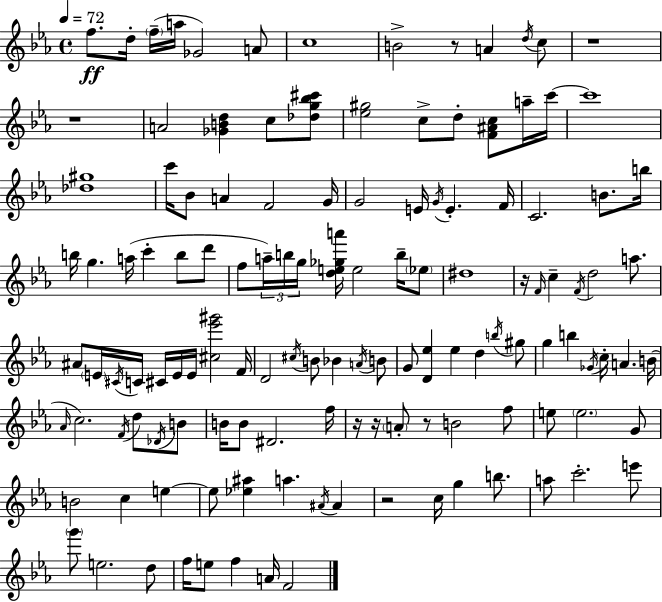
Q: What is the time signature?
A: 4/4